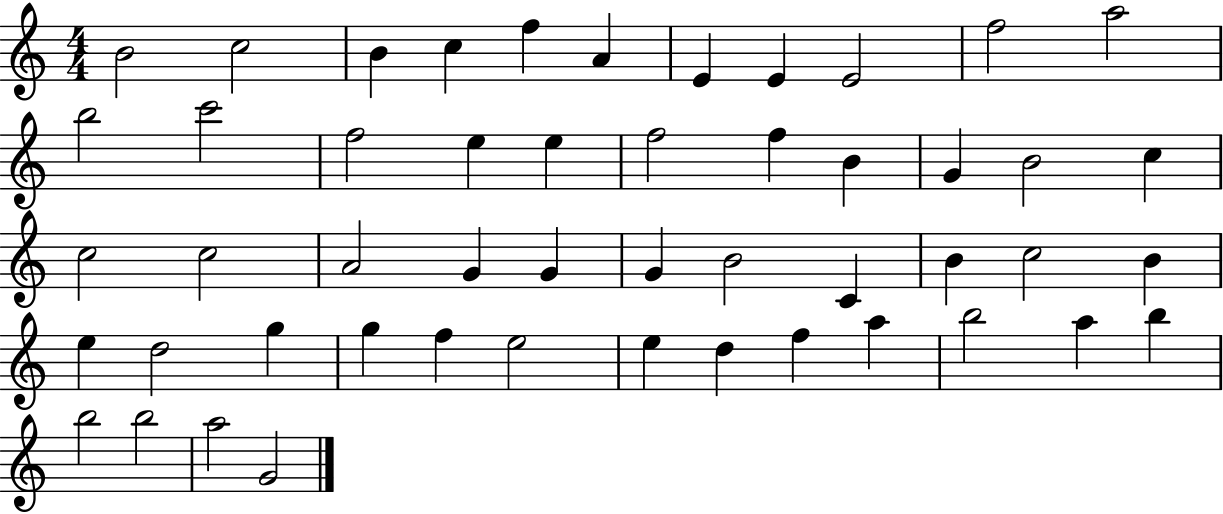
X:1
T:
M:4/4
L:1/8
K:C
B4 c4 | B2 c2 f2 A2 | E2 E2 E4 | f4 a4 |
b4 c'4 | f4 e2 e2 | f4 f2 B2 | G2 B4 c2 |
c4 c4 | A4 G2 G2 | G2 B4 C2 | B2 c4 B2 |
e2 d4 g2 | g2 f2 e4 | e2 d2 f2 a2 | b4 a2 b2 |
b4 b4 | a4 G4 |]